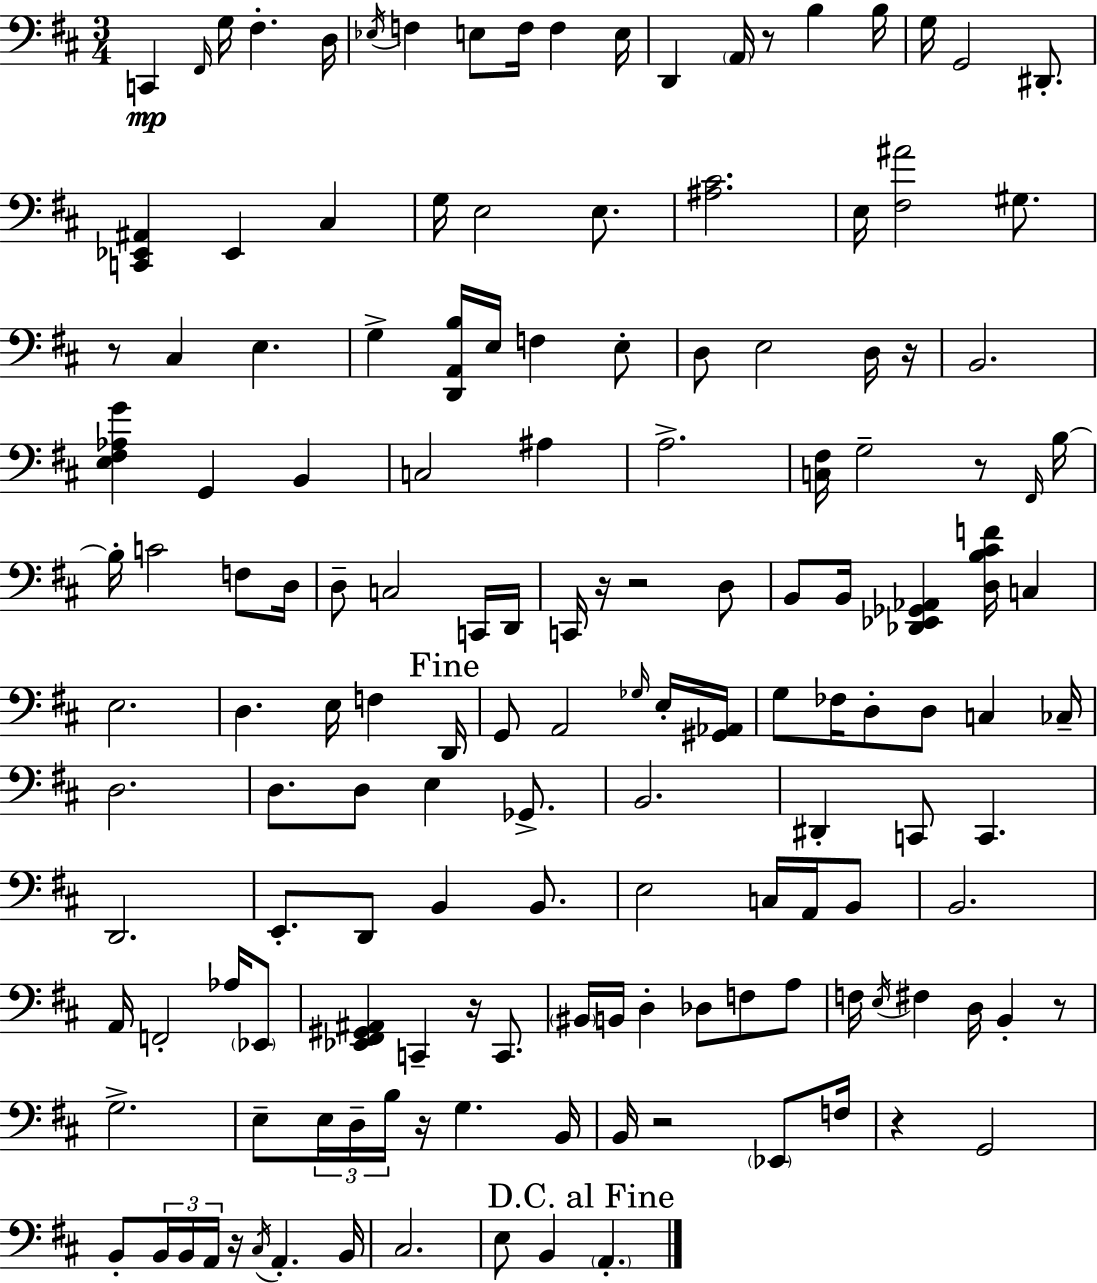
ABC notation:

X:1
T:
M:3/4
L:1/8
K:D clef=bass
!mp!=C,,2 {F,,/2} G,/2 .F,3 D,/2 | {/_E,/2} =F,2 =E, =F,/2 =F,2 =E,/2 | D,,2 A,,/2 z B,2 B,/2 | G,/2 G,,4 .^D,,3/2 |
[=C,,_E,,^A,,]2 _E,,2 ^C,2 | G,/2 E,4 E,3/2 | [^A,C]6 | E,/2 [F,^A]4 ^G,3/2 |
z C,2 E,3 | !accent!G,2 [D,,A,,B,]/2 E,/2 =F,2 .E, | D, E,4 D,/2 z/2 | B,,6 |
[E,F,_A,G]2 G,,2 B,,2 | =C,4 ^A,2 | !accent!A,6 | [=C,F,]/2 !tenuto!G,4 z {F,,/2} B,/2- |
.B,/2 =C4 =F, D,/2 | !tenuto!D, =C,4 =C,,/2 D,,/2 | =C,,/2 z/2 z4 D, | B,, B,,/2 [_D,,_E,,_G,,_A,,]2 [=D,B,C=F]/2 =C,2 |
E,6 | D,3 E,/2 =F,2 D,,/2 "^Fine"| G,, A,,4 {_G,/2} .E,/2 [^G,,_A,,]/2 | G, _F,/2 .D, D, =C,2 !tenuto!_C,/2 |
D,6 | D,3/2 D, E,2 !accent!_G,,3/2 | B,,6 | .^D,,2 =C,, =C,,3 |
D,,6 | .E,,3/2 D,, B,,2 B,,3/2 | E,4 =C,/2 A,,/2 B,, | B,,6 |
A,,/2 .=F,,4 _A,/2 _E,, | [_E,,F,,^G,,^A,,]2 !tenuto!=C,,2 z/2 =C,,3/2 | ^B,,/2 =B,,/2 .D,2 _D, =F, A, | =F,/2 {/E,/2} ^F,2 D,/2 .B,,2 z |
!accent!G,6 | !tenuto!E, (3E,/2 !tenuto!D,/2 B,/2 z/2 G,3 B,,/2 | B,,/2 z4 _E,, =F,/2 | z2 G,,4 |
.B,, (3B,,/2 B,,/2 A,,/2 z/2 {/C,/2} .A,,3 B,,/2 | C,6 | E, B,,2 .A,,3 "^D.C. al Fine"|]